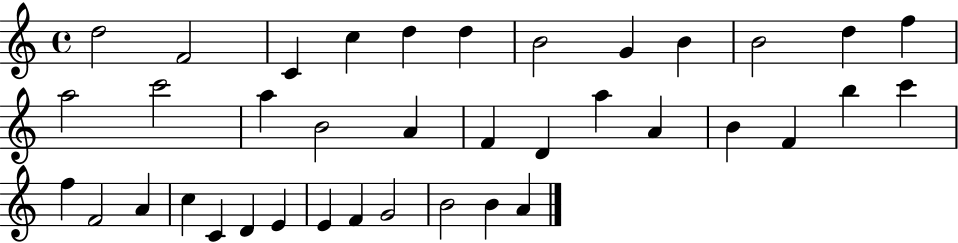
{
  \clef treble
  \time 4/4
  \defaultTimeSignature
  \key c \major
  d''2 f'2 | c'4 c''4 d''4 d''4 | b'2 g'4 b'4 | b'2 d''4 f''4 | \break a''2 c'''2 | a''4 b'2 a'4 | f'4 d'4 a''4 a'4 | b'4 f'4 b''4 c'''4 | \break f''4 f'2 a'4 | c''4 c'4 d'4 e'4 | e'4 f'4 g'2 | b'2 b'4 a'4 | \break \bar "|."
}